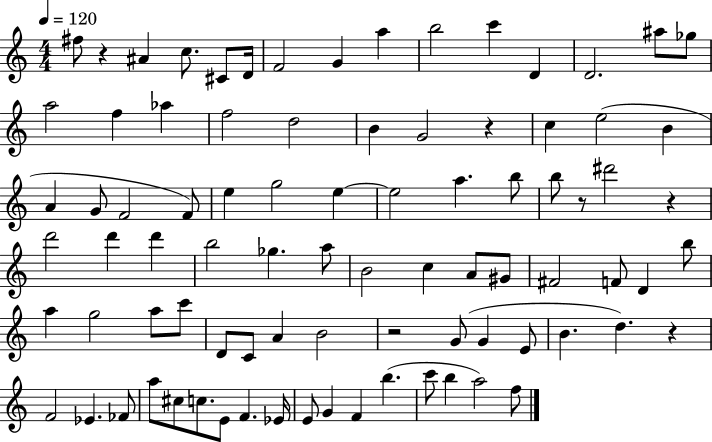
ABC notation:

X:1
T:
M:4/4
L:1/8
Q:1/4=120
K:C
^f z2 ^A2 c3/2 ^C D/2 | F4 G2 a2 | b4 c'2 D2 | D6 ^a _g |
a4 f2 _a2 | f4 d4 | B2 G4 z2 | c2 (e4 B2 |
A2 G F4 F) | e2 g4 e2- | e4 a3 b | b z ^d'4 z2 |
d'4 d'2 d'2 | b4 _g3 a | B4 c2 A ^G | ^F4 =F D2 b |
a2 g4 a c' | D C A2 B4 | z4 (G G2 E | B3 d3) z2 |
F4 _E3 _F | a ^c =c3/2 E F3 _E/2 | E G2 F2 (b3 | c' b2 a4) f |]